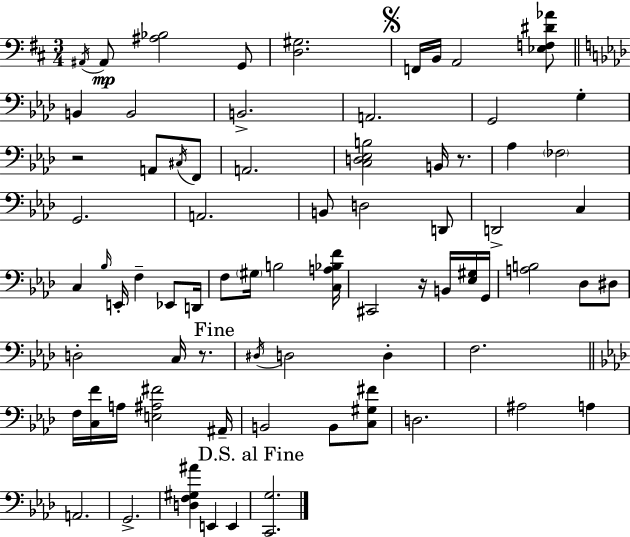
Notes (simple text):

{A#2/s} A#2/e [A#3,Bb3]/h G2/e [D3,G#3]/h. F2/s B2/s A2/h [Eb3,F3,D#4,Ab4]/e B2/q B2/h B2/h. A2/h. G2/h G3/q R/h A2/e {C#3/s} F2/e A2/h. [C3,D3,Eb3,B3]/h B2/s R/e. Ab3/q Fb3/h G2/h. A2/h. B2/e D3/h D2/e D2/h C3/q C3/q {Bb3/s} E2/s F3/q Eb2/e D2/s F3/e G#3/s B3/h [C3,A3,Bb3,F4]/s C#2/h R/s B2/s [Eb3,G#3]/s G2/s [A3,B3]/h Db3/e D#3/e D3/h C3/s R/e. {D#3/s} D3/h D3/q F3/h. F3/s [C3,F4]/s A3/s [E3,A#3,F#4]/h A#2/s B2/h B2/e [C3,G#3,F#4]/e D3/h. A#3/h A3/q A2/h. G2/h. [D3,F3,G#3,A#4]/q E2/q E2/q [C2,G3]/h.